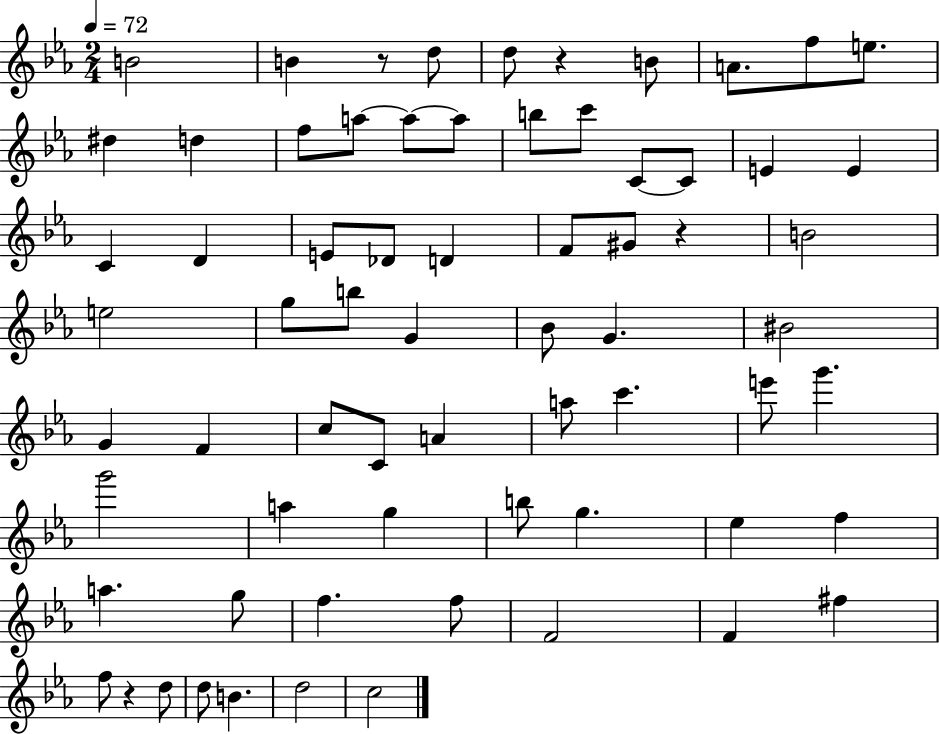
B4/h B4/q R/e D5/e D5/e R/q B4/e A4/e. F5/e E5/e. D#5/q D5/q F5/e A5/e A5/e A5/e B5/e C6/e C4/e C4/e E4/q E4/q C4/q D4/q E4/e Db4/e D4/q F4/e G#4/e R/q B4/h E5/h G5/e B5/e G4/q Bb4/e G4/q. B#4/h G4/q F4/q C5/e C4/e A4/q A5/e C6/q. E6/e G6/q. G6/h A5/q G5/q B5/e G5/q. Eb5/q F5/q A5/q. G5/e F5/q. F5/e F4/h F4/q F#5/q F5/e R/q D5/e D5/e B4/q. D5/h C5/h